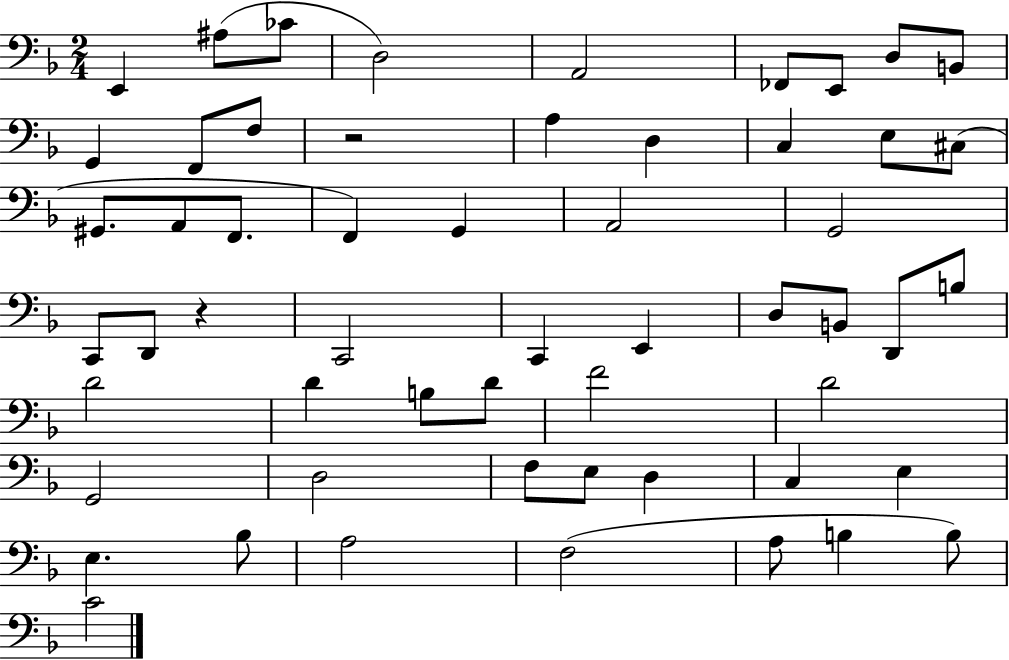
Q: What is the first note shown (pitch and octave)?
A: E2